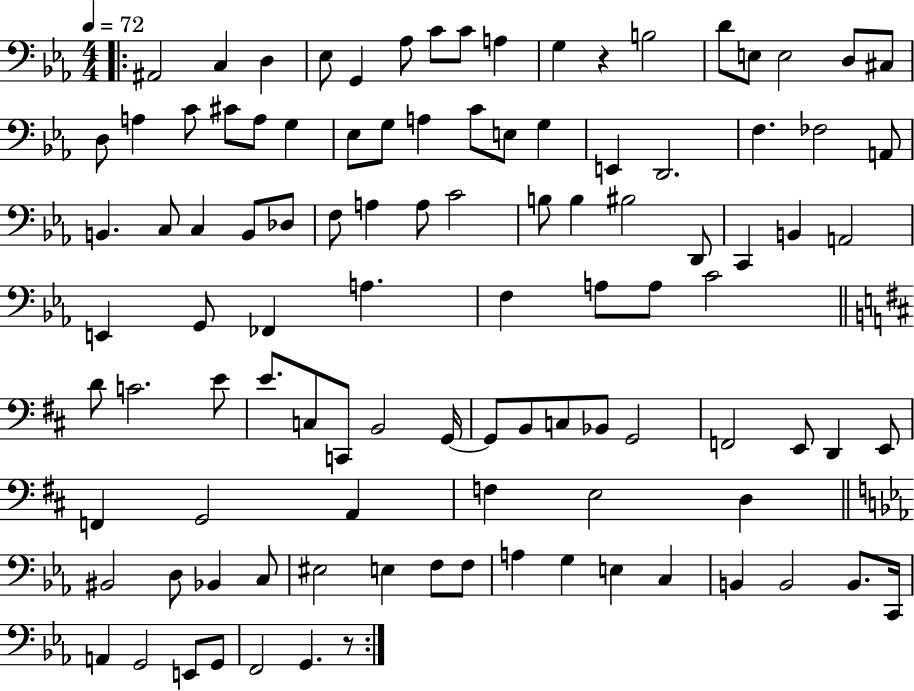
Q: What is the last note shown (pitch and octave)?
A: G2